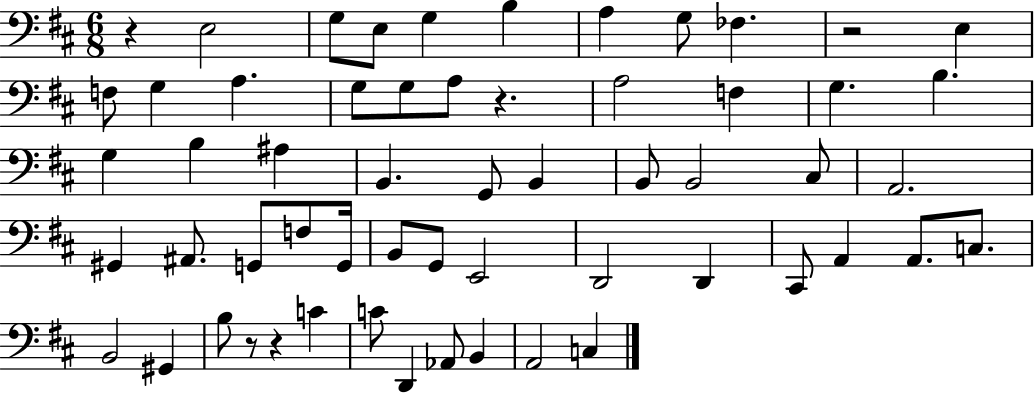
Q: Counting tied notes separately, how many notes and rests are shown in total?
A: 58